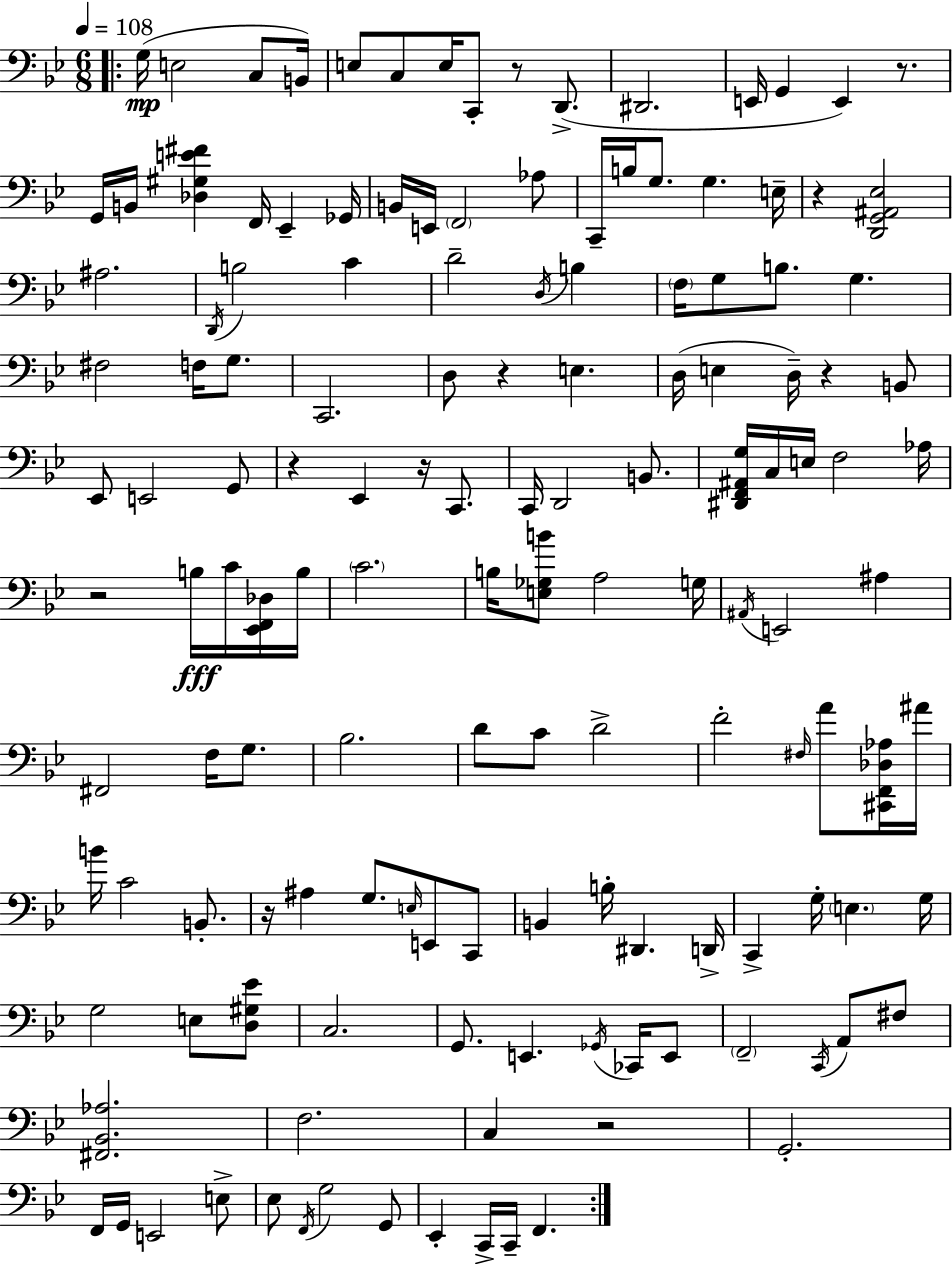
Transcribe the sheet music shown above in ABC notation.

X:1
T:
M:6/8
L:1/8
Q:1/4=108
K:Gm clef=bass
|: (!mp!G,/2 =E,4 C, =B,,/2) | =E, C, =E,/2 .C,, z (!accent!D,,3/2 | ^D,,6 | =E,,/2 G,,2 =E,,2) z3/2 |
G,,/2 =B,,/2 [_D,^G,=E^F]2 =F,,/2 !tenuto!_E,,2 _G,,/2 | =B,,/2 =E,,/2 F,,4 _A, | !tenuto!C,,/2 =B,/2 G,3/2 G,3 !tenuto!=E,/2 | z2 [D,,G,,^A,,E,]4 |
^A,6 | {/D,,/2} =B,4 C2 | !tenuto!D4 {/D,/2} =B,2 | F,/2 G, =B,3/2 G,3 |
^F,4 =F,/2 G,3/2 | C,,6 | D, z2 =E,3 | (D,/2 =E,2 !tenuto!D,/2) z2 =B,, |
E,, =E,,4 G,, | z2 E,,2 z/2 C,,3/2 | C,,/2 D,,4 =B,,3/2 | [^D,,F,,^A,,G,]/2 C,/2 =E,/2 F,4 _A,/2 |
z4 !fff!=B,/2 C/2 [E,,F,,_D,]/2 =B,/2 | C6 | =B,/2 [=E,_G,=B] A,4 =G,/2 | {/^A,,/2} =E,,4 ^A,2 |
^F,,4 =F,/2 G,3/2 | B,6 | D C !accent!D4 | .F4 {^F,/2} A [^C,,=F,,_D,_A,]/2 ^A/2 |
=B/2 C4 .=B,,3/2 | z/2 ^A,2 G,3/2 {=E,/2} =E,, C,, | =B,,2 .=B,/2 ^D,,3 !accent!=D,,/2 | !accent!C,,2 .G,/2 =E,3 G,/2 |
G,4 =E, [D,^G,_E] | C,6 | G,,3/2 =E,,3 {/_G,,/2} _C,,/2 =E,, | !tenuto!F,,4 {/C,,/2} A,, ^F, |
[^F,,B,,_A,]6 | F,6 | C,2 z4 | .G,,6 |
F,,/2 G,,/2 =E,,4 !accent!=E, | E, {/F,,/2} G,4 G,, | .E,,2 !accent!C,,/2 !tenuto!C,,/2 F,,3 :|